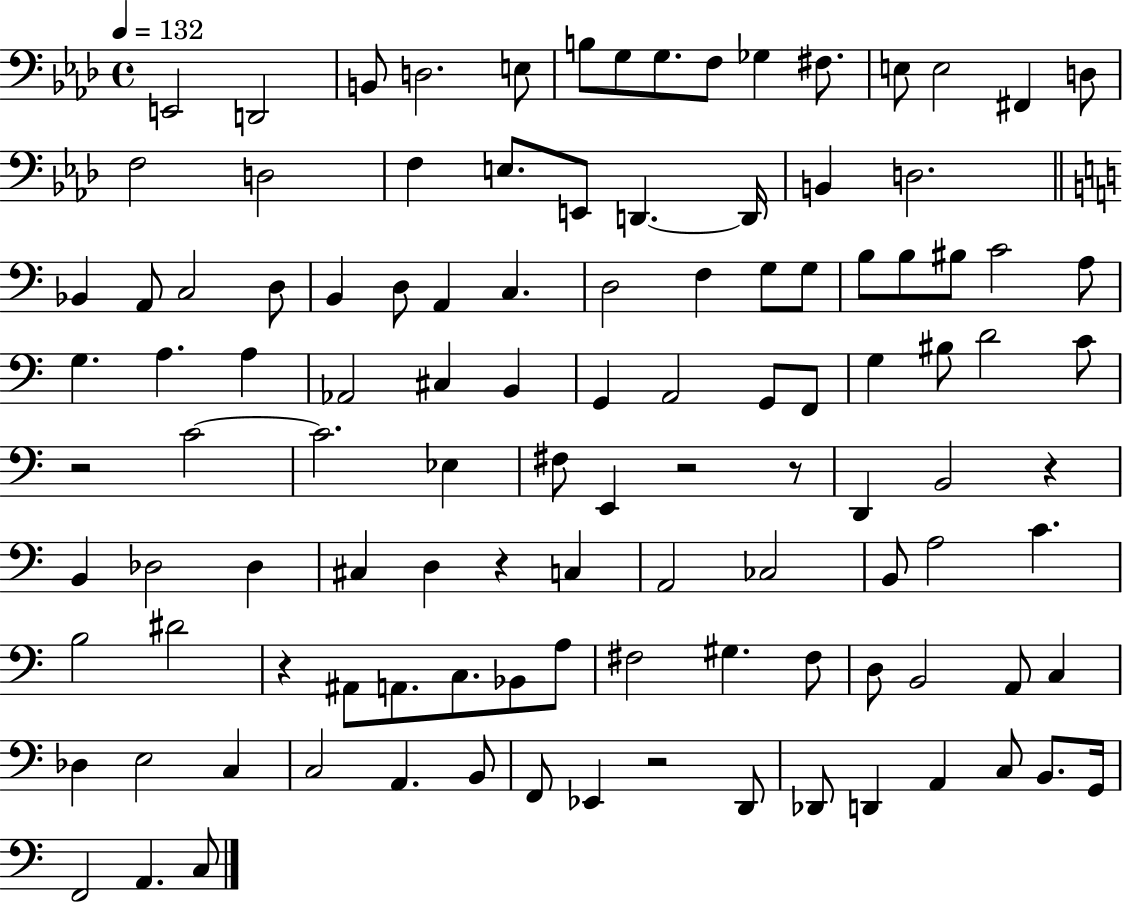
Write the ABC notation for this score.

X:1
T:
M:C
L:1/8
Q:1/4=132
K:Ab clef=bass
=E,,4 =D,,4 | =B,, =D,6 =E, | =B, G, G,3/2 F, _G,2 ^F,3/2 | =E, =E,4 ^F,,2 =D, |
F,4 =D,4 | F,2 =E,3/2 =E,, =D,,3- =D,,/2 | =B,,2 =D,6 ||
K:Am clef=bass
_B,,2 A,, C,4 D, | B,,2 D, A,,2 C,3 | D,4 F,2 G, G, | B, B, ^B, C4 A, |
G,3 A,3 A,2 | _A,,4 ^C,2 B,,2 | G,,2 A,,4 G,, F,, | G,2 ^B, D4 C |
z4 C4- | C6 _E,2 | ^F, E,,2 z4 z | D,,2 B,,4 z2 |
B,,2 _D,4 _D,2 | ^C,2 D,2 z2 =C,2 | A,,4 _C,4 | B,, A,4 C3 |
B,4 ^D4 | z2 ^A,, =A,,3/2 C,3/2 _B,, =A, | ^F,4 ^G,3 ^F, | D, B,,4 A,, C,2 |
_D,2 E,4 C,2 | C,4 A,,3 B,, | F,, _E,,2 z4 D,, | _D,, =D,,2 A,,2 C, B,,3/2 G,,/2 |
F,,4 A,,3 C, |]